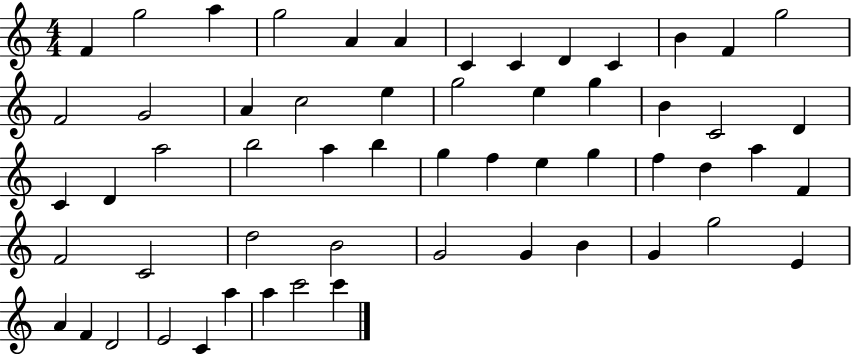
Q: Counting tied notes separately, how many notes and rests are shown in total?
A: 57